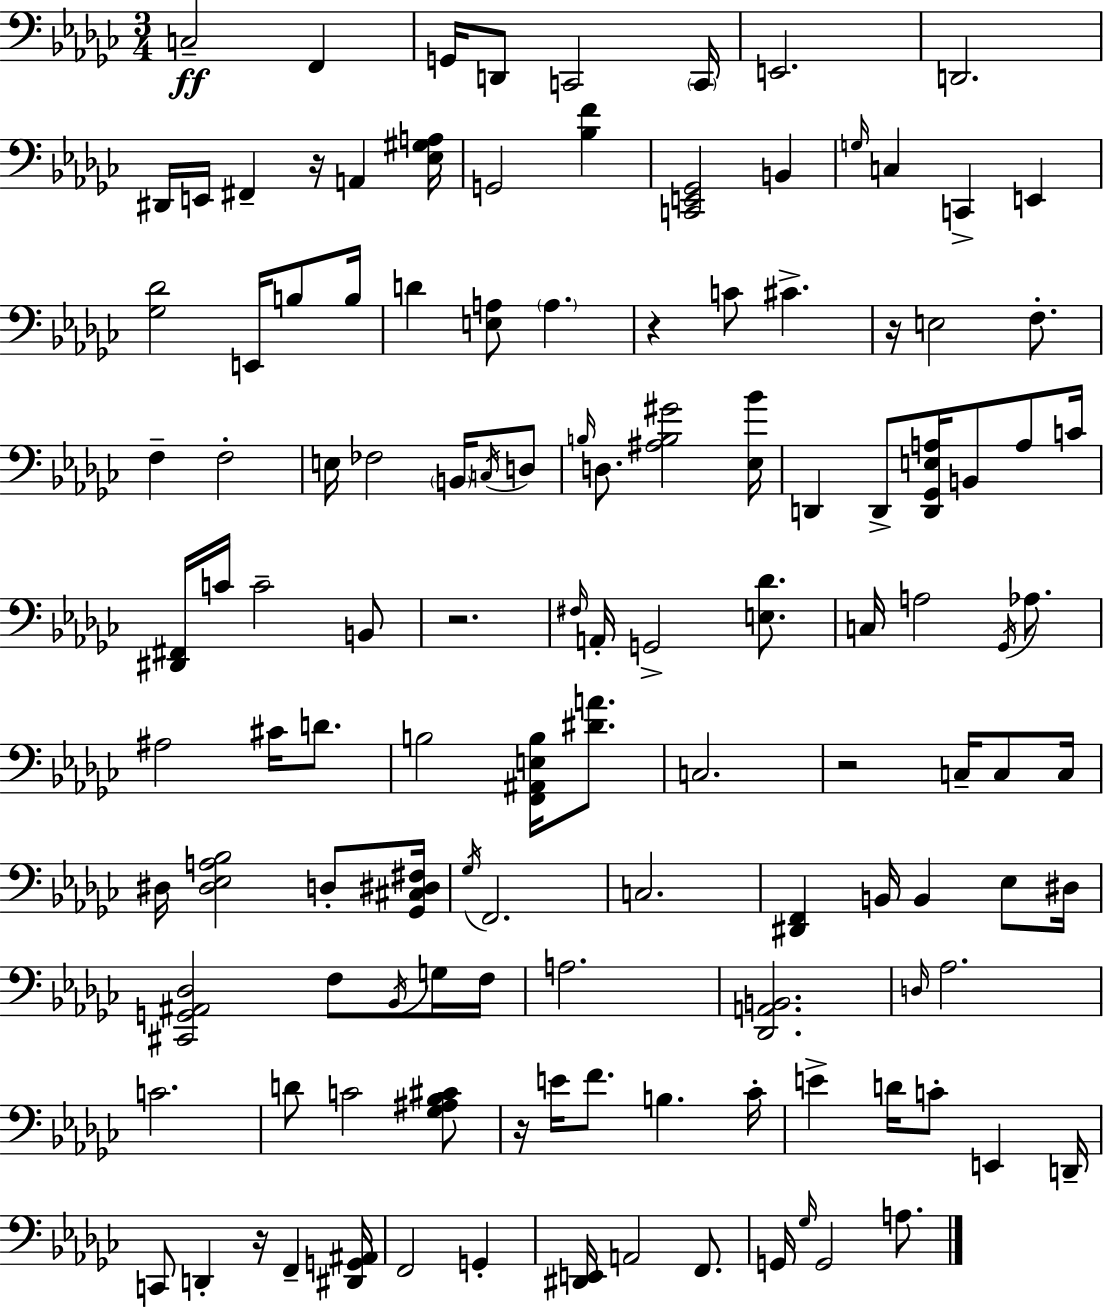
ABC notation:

X:1
T:
M:3/4
L:1/8
K:Ebm clef=bass
!ff!!tenuto!=C,4 F,,2 | =G,,/2 =D,, =C,,4 =C,,/2 | =E,,6 | =D,,6 |
^D,,/2 =E,,/2 !tenuto!^F,,2 z/2 =A,,2 [_E,^G,=A,]/2 | =G,,4 [B,F]2 | [=C,,=E,,G,,]4 =B,,2 | {=G,/2} =C,2 !accent!=C,,2 =E,,2 |
[G,D]4 =E,,/2 =B, =B,/2 | =D2 [=E,=A,] =A,3 | z2 =C !accent!^C3 | z/2 =E,4 .F,3/2 |
!tenuto!F,2 .F,4 | =E,/2 _F,4 =B,,/2 {/=C,/2} =D, | {=B,/2} =D,3/2 [^A,=B,^G]4 [E,_B]/2 | =D,,2 !accent!=D,, [=D,,G,,=E,=A,]/2 =B,, =A, =C/2 |
[^D,,^F,,]/2 =C/2 !tenuto!=C4 =B,, | z6 | {^F,/2} .=A,,/2 !accent!=G,,4 [=E,D]3/2 | =C,/2 =A,4 {/G,,/2} _A,3/2 |
^A,4 ^C/2 =D3/2 | =B,4 [F,,^A,,=E,=B,]/2 [^D=A]3/2 | =C,6 | z4 !tenuto!=C,/2 =C, =C,/2 |
^D,/2 [^D,E,=A,B,]4 .=D, [G,,^C,^D,^F,]/2 | {/G,/2} F,,6 | =C,6 | [^D,,F,,]2 =B,,/2 =B,,2 E, ^D,/2 |
[^C,,=G,,^A,,D,]4 F, {/B,,/2} =G,/2 F,/2 | =A,6 | [D,,=A,,=B,,]6 | {=D,/2} A,6 |
=C6 | =D =C4 [G,^A,B,^C] | z/2 =E/2 F3/2 =B,3 .C/2 | !accent!=E2 =D/2 .=C =E,,2 !tenuto!=D,,/2 |
=C,, .=D,,2 z/2 !tenuto!F,,2 [^D,,=G,,^A,,]/2 | F,,4 .=G,,2 | [^D,,=E,,]/2 =A,,4 F,,3/2 | =G,,/2 {_G,/2} =G,,4 =A,3/2 |]